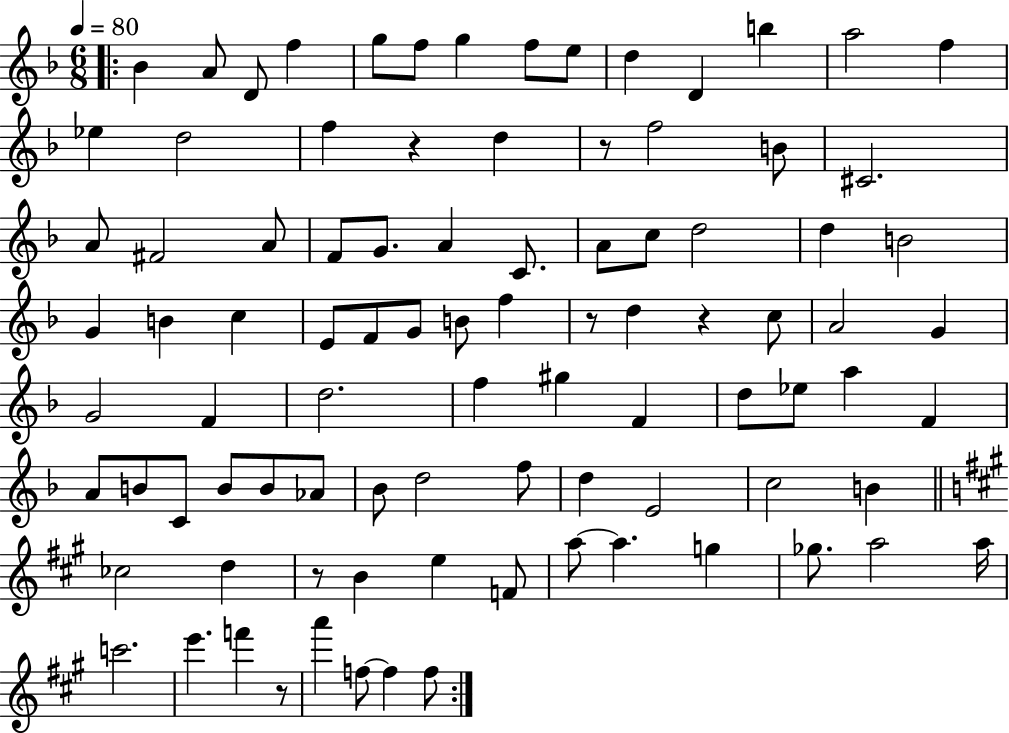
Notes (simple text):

Bb4/q A4/e D4/e F5/q G5/e F5/e G5/q F5/e E5/e D5/q D4/q B5/q A5/h F5/q Eb5/q D5/h F5/q R/q D5/q R/e F5/h B4/e C#4/h. A4/e F#4/h A4/e F4/e G4/e. A4/q C4/e. A4/e C5/e D5/h D5/q B4/h G4/q B4/q C5/q E4/e F4/e G4/e B4/e F5/q R/e D5/q R/q C5/e A4/h G4/q G4/h F4/q D5/h. F5/q G#5/q F4/q D5/e Eb5/e A5/q F4/q A4/e B4/e C4/e B4/e B4/e Ab4/e Bb4/e D5/h F5/e D5/q E4/h C5/h B4/q Cb5/h D5/q R/e B4/q E5/q F4/e A5/e A5/q. G5/q Gb5/e. A5/h A5/s C6/h. E6/q. F6/q R/e A6/q F5/e F5/q F5/e